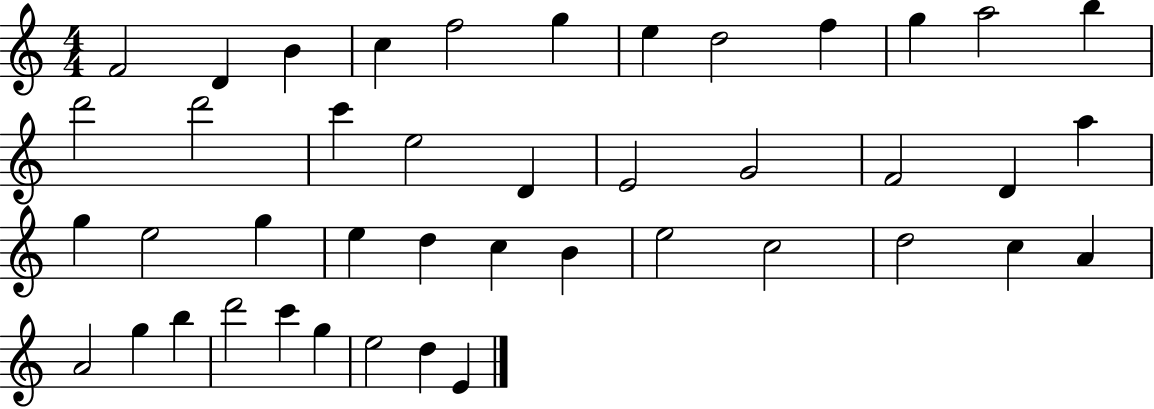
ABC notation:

X:1
T:
M:4/4
L:1/8
K:C
F4 D2 B2 | c2 f4 g2 | e2 d4 f2 | g2 a4 b2 |
d'4 d'4 | c'2 e4 D2 | E4 G4 | F4 D2 a2 |
g2 e4 g2 | e2 d2 c2 B2 | e4 c4 | d4 c2 A2 |
A4 g2 b2 | d'4 c'2 g2 | e4 d2 E2 |]